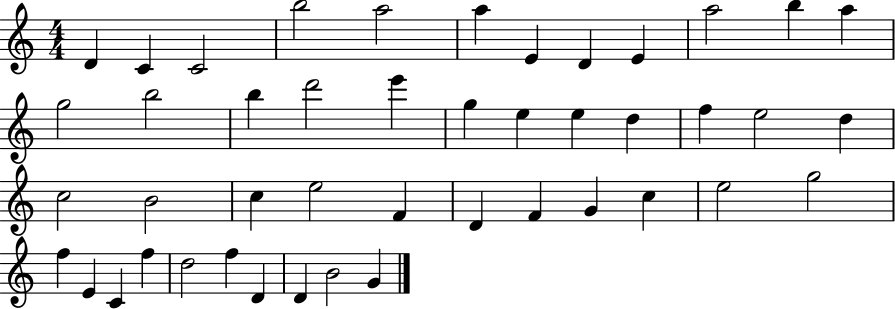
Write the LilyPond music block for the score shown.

{
  \clef treble
  \numericTimeSignature
  \time 4/4
  \key c \major
  d'4 c'4 c'2 | b''2 a''2 | a''4 e'4 d'4 e'4 | a''2 b''4 a''4 | \break g''2 b''2 | b''4 d'''2 e'''4 | g''4 e''4 e''4 d''4 | f''4 e''2 d''4 | \break c''2 b'2 | c''4 e''2 f'4 | d'4 f'4 g'4 c''4 | e''2 g''2 | \break f''4 e'4 c'4 f''4 | d''2 f''4 d'4 | d'4 b'2 g'4 | \bar "|."
}